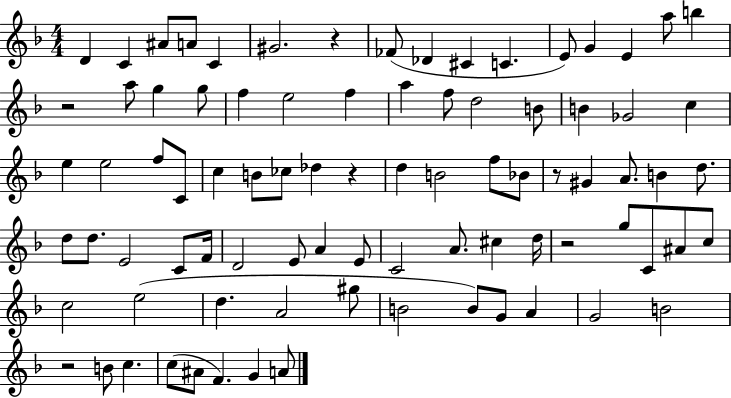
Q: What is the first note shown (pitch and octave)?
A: D4